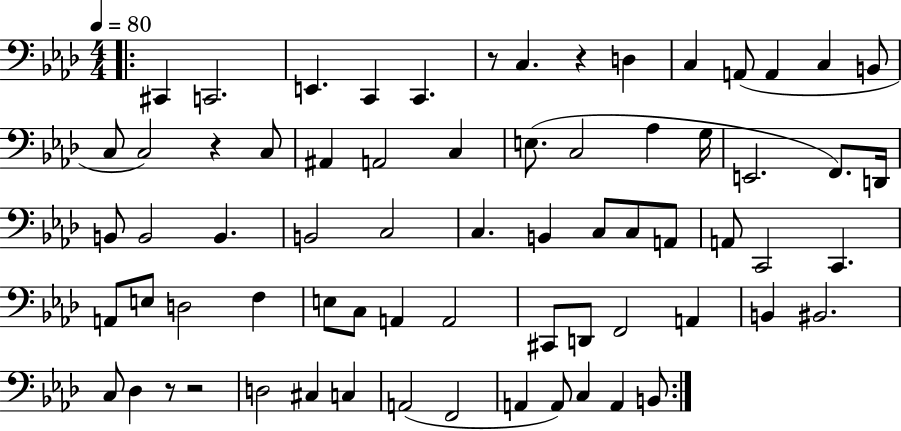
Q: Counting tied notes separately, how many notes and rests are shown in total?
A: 69